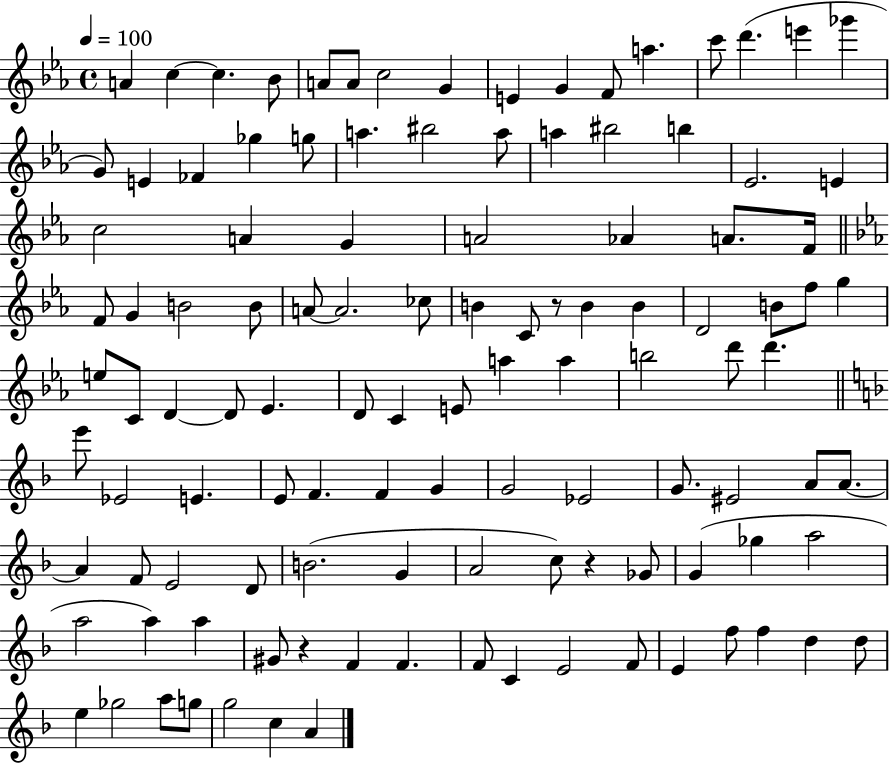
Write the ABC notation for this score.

X:1
T:
M:C
L:1/8
Q:1/4=100
K:Eb
=A2 c2- c3 B | =A =A c4 G2 | =E2 G2 F =a3 | c' (d'3 =e'2 _g'2 |
G) =E2 _F2 _g2 =g | =a3 ^b4 =a | =a2 ^b4 =b2 | E6 =E2 |
c4 =A2 G2 | =A4 _A2 =A3/2 F/2 ||
K:Cm
F G2 =B4 =B | =A- =A6 _c | =B2 C z =B2 =B2 | D4 =B f g2 |
=e C D2- D _E3 | D C2 =E =a2 =a2 | =b4 d' d'3 ||
K:F
e' _E4 =E3 | E F3 F2 G2 | G4 _E4 | G3/2 ^E4 A A3/2- |
A2 F E4 D | (=B6 G2 | A4 c) z2 _G | (G2 _g2 a4 |
a4 a2) a2 | ^G z2 F2 F3 | F C2 E4 F | E2 f f2 d2 d |
e2 _g4 a =g | g4 c2 A2 |]